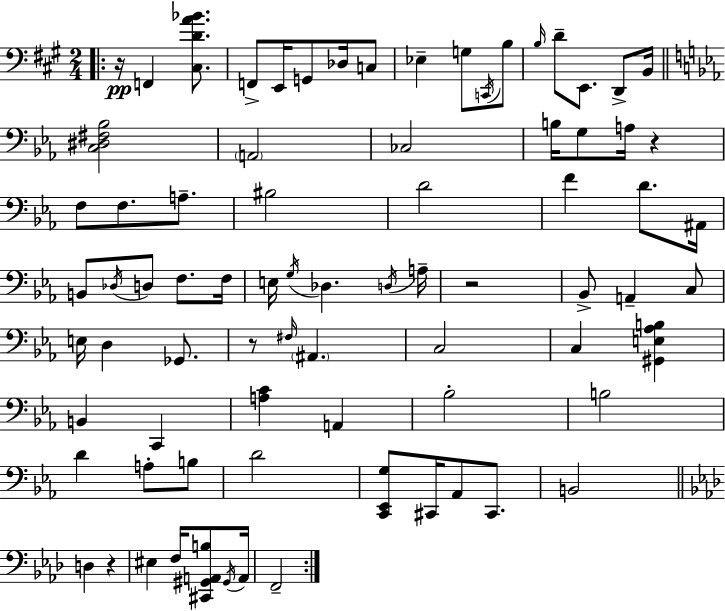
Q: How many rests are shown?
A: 5